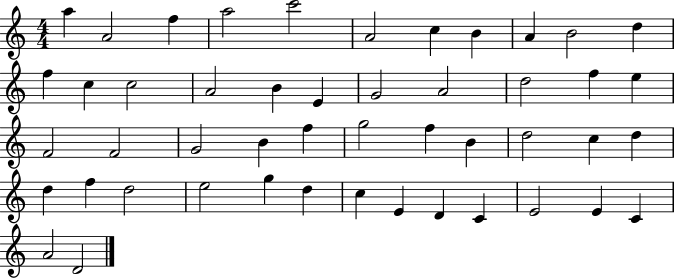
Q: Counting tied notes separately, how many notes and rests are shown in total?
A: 48